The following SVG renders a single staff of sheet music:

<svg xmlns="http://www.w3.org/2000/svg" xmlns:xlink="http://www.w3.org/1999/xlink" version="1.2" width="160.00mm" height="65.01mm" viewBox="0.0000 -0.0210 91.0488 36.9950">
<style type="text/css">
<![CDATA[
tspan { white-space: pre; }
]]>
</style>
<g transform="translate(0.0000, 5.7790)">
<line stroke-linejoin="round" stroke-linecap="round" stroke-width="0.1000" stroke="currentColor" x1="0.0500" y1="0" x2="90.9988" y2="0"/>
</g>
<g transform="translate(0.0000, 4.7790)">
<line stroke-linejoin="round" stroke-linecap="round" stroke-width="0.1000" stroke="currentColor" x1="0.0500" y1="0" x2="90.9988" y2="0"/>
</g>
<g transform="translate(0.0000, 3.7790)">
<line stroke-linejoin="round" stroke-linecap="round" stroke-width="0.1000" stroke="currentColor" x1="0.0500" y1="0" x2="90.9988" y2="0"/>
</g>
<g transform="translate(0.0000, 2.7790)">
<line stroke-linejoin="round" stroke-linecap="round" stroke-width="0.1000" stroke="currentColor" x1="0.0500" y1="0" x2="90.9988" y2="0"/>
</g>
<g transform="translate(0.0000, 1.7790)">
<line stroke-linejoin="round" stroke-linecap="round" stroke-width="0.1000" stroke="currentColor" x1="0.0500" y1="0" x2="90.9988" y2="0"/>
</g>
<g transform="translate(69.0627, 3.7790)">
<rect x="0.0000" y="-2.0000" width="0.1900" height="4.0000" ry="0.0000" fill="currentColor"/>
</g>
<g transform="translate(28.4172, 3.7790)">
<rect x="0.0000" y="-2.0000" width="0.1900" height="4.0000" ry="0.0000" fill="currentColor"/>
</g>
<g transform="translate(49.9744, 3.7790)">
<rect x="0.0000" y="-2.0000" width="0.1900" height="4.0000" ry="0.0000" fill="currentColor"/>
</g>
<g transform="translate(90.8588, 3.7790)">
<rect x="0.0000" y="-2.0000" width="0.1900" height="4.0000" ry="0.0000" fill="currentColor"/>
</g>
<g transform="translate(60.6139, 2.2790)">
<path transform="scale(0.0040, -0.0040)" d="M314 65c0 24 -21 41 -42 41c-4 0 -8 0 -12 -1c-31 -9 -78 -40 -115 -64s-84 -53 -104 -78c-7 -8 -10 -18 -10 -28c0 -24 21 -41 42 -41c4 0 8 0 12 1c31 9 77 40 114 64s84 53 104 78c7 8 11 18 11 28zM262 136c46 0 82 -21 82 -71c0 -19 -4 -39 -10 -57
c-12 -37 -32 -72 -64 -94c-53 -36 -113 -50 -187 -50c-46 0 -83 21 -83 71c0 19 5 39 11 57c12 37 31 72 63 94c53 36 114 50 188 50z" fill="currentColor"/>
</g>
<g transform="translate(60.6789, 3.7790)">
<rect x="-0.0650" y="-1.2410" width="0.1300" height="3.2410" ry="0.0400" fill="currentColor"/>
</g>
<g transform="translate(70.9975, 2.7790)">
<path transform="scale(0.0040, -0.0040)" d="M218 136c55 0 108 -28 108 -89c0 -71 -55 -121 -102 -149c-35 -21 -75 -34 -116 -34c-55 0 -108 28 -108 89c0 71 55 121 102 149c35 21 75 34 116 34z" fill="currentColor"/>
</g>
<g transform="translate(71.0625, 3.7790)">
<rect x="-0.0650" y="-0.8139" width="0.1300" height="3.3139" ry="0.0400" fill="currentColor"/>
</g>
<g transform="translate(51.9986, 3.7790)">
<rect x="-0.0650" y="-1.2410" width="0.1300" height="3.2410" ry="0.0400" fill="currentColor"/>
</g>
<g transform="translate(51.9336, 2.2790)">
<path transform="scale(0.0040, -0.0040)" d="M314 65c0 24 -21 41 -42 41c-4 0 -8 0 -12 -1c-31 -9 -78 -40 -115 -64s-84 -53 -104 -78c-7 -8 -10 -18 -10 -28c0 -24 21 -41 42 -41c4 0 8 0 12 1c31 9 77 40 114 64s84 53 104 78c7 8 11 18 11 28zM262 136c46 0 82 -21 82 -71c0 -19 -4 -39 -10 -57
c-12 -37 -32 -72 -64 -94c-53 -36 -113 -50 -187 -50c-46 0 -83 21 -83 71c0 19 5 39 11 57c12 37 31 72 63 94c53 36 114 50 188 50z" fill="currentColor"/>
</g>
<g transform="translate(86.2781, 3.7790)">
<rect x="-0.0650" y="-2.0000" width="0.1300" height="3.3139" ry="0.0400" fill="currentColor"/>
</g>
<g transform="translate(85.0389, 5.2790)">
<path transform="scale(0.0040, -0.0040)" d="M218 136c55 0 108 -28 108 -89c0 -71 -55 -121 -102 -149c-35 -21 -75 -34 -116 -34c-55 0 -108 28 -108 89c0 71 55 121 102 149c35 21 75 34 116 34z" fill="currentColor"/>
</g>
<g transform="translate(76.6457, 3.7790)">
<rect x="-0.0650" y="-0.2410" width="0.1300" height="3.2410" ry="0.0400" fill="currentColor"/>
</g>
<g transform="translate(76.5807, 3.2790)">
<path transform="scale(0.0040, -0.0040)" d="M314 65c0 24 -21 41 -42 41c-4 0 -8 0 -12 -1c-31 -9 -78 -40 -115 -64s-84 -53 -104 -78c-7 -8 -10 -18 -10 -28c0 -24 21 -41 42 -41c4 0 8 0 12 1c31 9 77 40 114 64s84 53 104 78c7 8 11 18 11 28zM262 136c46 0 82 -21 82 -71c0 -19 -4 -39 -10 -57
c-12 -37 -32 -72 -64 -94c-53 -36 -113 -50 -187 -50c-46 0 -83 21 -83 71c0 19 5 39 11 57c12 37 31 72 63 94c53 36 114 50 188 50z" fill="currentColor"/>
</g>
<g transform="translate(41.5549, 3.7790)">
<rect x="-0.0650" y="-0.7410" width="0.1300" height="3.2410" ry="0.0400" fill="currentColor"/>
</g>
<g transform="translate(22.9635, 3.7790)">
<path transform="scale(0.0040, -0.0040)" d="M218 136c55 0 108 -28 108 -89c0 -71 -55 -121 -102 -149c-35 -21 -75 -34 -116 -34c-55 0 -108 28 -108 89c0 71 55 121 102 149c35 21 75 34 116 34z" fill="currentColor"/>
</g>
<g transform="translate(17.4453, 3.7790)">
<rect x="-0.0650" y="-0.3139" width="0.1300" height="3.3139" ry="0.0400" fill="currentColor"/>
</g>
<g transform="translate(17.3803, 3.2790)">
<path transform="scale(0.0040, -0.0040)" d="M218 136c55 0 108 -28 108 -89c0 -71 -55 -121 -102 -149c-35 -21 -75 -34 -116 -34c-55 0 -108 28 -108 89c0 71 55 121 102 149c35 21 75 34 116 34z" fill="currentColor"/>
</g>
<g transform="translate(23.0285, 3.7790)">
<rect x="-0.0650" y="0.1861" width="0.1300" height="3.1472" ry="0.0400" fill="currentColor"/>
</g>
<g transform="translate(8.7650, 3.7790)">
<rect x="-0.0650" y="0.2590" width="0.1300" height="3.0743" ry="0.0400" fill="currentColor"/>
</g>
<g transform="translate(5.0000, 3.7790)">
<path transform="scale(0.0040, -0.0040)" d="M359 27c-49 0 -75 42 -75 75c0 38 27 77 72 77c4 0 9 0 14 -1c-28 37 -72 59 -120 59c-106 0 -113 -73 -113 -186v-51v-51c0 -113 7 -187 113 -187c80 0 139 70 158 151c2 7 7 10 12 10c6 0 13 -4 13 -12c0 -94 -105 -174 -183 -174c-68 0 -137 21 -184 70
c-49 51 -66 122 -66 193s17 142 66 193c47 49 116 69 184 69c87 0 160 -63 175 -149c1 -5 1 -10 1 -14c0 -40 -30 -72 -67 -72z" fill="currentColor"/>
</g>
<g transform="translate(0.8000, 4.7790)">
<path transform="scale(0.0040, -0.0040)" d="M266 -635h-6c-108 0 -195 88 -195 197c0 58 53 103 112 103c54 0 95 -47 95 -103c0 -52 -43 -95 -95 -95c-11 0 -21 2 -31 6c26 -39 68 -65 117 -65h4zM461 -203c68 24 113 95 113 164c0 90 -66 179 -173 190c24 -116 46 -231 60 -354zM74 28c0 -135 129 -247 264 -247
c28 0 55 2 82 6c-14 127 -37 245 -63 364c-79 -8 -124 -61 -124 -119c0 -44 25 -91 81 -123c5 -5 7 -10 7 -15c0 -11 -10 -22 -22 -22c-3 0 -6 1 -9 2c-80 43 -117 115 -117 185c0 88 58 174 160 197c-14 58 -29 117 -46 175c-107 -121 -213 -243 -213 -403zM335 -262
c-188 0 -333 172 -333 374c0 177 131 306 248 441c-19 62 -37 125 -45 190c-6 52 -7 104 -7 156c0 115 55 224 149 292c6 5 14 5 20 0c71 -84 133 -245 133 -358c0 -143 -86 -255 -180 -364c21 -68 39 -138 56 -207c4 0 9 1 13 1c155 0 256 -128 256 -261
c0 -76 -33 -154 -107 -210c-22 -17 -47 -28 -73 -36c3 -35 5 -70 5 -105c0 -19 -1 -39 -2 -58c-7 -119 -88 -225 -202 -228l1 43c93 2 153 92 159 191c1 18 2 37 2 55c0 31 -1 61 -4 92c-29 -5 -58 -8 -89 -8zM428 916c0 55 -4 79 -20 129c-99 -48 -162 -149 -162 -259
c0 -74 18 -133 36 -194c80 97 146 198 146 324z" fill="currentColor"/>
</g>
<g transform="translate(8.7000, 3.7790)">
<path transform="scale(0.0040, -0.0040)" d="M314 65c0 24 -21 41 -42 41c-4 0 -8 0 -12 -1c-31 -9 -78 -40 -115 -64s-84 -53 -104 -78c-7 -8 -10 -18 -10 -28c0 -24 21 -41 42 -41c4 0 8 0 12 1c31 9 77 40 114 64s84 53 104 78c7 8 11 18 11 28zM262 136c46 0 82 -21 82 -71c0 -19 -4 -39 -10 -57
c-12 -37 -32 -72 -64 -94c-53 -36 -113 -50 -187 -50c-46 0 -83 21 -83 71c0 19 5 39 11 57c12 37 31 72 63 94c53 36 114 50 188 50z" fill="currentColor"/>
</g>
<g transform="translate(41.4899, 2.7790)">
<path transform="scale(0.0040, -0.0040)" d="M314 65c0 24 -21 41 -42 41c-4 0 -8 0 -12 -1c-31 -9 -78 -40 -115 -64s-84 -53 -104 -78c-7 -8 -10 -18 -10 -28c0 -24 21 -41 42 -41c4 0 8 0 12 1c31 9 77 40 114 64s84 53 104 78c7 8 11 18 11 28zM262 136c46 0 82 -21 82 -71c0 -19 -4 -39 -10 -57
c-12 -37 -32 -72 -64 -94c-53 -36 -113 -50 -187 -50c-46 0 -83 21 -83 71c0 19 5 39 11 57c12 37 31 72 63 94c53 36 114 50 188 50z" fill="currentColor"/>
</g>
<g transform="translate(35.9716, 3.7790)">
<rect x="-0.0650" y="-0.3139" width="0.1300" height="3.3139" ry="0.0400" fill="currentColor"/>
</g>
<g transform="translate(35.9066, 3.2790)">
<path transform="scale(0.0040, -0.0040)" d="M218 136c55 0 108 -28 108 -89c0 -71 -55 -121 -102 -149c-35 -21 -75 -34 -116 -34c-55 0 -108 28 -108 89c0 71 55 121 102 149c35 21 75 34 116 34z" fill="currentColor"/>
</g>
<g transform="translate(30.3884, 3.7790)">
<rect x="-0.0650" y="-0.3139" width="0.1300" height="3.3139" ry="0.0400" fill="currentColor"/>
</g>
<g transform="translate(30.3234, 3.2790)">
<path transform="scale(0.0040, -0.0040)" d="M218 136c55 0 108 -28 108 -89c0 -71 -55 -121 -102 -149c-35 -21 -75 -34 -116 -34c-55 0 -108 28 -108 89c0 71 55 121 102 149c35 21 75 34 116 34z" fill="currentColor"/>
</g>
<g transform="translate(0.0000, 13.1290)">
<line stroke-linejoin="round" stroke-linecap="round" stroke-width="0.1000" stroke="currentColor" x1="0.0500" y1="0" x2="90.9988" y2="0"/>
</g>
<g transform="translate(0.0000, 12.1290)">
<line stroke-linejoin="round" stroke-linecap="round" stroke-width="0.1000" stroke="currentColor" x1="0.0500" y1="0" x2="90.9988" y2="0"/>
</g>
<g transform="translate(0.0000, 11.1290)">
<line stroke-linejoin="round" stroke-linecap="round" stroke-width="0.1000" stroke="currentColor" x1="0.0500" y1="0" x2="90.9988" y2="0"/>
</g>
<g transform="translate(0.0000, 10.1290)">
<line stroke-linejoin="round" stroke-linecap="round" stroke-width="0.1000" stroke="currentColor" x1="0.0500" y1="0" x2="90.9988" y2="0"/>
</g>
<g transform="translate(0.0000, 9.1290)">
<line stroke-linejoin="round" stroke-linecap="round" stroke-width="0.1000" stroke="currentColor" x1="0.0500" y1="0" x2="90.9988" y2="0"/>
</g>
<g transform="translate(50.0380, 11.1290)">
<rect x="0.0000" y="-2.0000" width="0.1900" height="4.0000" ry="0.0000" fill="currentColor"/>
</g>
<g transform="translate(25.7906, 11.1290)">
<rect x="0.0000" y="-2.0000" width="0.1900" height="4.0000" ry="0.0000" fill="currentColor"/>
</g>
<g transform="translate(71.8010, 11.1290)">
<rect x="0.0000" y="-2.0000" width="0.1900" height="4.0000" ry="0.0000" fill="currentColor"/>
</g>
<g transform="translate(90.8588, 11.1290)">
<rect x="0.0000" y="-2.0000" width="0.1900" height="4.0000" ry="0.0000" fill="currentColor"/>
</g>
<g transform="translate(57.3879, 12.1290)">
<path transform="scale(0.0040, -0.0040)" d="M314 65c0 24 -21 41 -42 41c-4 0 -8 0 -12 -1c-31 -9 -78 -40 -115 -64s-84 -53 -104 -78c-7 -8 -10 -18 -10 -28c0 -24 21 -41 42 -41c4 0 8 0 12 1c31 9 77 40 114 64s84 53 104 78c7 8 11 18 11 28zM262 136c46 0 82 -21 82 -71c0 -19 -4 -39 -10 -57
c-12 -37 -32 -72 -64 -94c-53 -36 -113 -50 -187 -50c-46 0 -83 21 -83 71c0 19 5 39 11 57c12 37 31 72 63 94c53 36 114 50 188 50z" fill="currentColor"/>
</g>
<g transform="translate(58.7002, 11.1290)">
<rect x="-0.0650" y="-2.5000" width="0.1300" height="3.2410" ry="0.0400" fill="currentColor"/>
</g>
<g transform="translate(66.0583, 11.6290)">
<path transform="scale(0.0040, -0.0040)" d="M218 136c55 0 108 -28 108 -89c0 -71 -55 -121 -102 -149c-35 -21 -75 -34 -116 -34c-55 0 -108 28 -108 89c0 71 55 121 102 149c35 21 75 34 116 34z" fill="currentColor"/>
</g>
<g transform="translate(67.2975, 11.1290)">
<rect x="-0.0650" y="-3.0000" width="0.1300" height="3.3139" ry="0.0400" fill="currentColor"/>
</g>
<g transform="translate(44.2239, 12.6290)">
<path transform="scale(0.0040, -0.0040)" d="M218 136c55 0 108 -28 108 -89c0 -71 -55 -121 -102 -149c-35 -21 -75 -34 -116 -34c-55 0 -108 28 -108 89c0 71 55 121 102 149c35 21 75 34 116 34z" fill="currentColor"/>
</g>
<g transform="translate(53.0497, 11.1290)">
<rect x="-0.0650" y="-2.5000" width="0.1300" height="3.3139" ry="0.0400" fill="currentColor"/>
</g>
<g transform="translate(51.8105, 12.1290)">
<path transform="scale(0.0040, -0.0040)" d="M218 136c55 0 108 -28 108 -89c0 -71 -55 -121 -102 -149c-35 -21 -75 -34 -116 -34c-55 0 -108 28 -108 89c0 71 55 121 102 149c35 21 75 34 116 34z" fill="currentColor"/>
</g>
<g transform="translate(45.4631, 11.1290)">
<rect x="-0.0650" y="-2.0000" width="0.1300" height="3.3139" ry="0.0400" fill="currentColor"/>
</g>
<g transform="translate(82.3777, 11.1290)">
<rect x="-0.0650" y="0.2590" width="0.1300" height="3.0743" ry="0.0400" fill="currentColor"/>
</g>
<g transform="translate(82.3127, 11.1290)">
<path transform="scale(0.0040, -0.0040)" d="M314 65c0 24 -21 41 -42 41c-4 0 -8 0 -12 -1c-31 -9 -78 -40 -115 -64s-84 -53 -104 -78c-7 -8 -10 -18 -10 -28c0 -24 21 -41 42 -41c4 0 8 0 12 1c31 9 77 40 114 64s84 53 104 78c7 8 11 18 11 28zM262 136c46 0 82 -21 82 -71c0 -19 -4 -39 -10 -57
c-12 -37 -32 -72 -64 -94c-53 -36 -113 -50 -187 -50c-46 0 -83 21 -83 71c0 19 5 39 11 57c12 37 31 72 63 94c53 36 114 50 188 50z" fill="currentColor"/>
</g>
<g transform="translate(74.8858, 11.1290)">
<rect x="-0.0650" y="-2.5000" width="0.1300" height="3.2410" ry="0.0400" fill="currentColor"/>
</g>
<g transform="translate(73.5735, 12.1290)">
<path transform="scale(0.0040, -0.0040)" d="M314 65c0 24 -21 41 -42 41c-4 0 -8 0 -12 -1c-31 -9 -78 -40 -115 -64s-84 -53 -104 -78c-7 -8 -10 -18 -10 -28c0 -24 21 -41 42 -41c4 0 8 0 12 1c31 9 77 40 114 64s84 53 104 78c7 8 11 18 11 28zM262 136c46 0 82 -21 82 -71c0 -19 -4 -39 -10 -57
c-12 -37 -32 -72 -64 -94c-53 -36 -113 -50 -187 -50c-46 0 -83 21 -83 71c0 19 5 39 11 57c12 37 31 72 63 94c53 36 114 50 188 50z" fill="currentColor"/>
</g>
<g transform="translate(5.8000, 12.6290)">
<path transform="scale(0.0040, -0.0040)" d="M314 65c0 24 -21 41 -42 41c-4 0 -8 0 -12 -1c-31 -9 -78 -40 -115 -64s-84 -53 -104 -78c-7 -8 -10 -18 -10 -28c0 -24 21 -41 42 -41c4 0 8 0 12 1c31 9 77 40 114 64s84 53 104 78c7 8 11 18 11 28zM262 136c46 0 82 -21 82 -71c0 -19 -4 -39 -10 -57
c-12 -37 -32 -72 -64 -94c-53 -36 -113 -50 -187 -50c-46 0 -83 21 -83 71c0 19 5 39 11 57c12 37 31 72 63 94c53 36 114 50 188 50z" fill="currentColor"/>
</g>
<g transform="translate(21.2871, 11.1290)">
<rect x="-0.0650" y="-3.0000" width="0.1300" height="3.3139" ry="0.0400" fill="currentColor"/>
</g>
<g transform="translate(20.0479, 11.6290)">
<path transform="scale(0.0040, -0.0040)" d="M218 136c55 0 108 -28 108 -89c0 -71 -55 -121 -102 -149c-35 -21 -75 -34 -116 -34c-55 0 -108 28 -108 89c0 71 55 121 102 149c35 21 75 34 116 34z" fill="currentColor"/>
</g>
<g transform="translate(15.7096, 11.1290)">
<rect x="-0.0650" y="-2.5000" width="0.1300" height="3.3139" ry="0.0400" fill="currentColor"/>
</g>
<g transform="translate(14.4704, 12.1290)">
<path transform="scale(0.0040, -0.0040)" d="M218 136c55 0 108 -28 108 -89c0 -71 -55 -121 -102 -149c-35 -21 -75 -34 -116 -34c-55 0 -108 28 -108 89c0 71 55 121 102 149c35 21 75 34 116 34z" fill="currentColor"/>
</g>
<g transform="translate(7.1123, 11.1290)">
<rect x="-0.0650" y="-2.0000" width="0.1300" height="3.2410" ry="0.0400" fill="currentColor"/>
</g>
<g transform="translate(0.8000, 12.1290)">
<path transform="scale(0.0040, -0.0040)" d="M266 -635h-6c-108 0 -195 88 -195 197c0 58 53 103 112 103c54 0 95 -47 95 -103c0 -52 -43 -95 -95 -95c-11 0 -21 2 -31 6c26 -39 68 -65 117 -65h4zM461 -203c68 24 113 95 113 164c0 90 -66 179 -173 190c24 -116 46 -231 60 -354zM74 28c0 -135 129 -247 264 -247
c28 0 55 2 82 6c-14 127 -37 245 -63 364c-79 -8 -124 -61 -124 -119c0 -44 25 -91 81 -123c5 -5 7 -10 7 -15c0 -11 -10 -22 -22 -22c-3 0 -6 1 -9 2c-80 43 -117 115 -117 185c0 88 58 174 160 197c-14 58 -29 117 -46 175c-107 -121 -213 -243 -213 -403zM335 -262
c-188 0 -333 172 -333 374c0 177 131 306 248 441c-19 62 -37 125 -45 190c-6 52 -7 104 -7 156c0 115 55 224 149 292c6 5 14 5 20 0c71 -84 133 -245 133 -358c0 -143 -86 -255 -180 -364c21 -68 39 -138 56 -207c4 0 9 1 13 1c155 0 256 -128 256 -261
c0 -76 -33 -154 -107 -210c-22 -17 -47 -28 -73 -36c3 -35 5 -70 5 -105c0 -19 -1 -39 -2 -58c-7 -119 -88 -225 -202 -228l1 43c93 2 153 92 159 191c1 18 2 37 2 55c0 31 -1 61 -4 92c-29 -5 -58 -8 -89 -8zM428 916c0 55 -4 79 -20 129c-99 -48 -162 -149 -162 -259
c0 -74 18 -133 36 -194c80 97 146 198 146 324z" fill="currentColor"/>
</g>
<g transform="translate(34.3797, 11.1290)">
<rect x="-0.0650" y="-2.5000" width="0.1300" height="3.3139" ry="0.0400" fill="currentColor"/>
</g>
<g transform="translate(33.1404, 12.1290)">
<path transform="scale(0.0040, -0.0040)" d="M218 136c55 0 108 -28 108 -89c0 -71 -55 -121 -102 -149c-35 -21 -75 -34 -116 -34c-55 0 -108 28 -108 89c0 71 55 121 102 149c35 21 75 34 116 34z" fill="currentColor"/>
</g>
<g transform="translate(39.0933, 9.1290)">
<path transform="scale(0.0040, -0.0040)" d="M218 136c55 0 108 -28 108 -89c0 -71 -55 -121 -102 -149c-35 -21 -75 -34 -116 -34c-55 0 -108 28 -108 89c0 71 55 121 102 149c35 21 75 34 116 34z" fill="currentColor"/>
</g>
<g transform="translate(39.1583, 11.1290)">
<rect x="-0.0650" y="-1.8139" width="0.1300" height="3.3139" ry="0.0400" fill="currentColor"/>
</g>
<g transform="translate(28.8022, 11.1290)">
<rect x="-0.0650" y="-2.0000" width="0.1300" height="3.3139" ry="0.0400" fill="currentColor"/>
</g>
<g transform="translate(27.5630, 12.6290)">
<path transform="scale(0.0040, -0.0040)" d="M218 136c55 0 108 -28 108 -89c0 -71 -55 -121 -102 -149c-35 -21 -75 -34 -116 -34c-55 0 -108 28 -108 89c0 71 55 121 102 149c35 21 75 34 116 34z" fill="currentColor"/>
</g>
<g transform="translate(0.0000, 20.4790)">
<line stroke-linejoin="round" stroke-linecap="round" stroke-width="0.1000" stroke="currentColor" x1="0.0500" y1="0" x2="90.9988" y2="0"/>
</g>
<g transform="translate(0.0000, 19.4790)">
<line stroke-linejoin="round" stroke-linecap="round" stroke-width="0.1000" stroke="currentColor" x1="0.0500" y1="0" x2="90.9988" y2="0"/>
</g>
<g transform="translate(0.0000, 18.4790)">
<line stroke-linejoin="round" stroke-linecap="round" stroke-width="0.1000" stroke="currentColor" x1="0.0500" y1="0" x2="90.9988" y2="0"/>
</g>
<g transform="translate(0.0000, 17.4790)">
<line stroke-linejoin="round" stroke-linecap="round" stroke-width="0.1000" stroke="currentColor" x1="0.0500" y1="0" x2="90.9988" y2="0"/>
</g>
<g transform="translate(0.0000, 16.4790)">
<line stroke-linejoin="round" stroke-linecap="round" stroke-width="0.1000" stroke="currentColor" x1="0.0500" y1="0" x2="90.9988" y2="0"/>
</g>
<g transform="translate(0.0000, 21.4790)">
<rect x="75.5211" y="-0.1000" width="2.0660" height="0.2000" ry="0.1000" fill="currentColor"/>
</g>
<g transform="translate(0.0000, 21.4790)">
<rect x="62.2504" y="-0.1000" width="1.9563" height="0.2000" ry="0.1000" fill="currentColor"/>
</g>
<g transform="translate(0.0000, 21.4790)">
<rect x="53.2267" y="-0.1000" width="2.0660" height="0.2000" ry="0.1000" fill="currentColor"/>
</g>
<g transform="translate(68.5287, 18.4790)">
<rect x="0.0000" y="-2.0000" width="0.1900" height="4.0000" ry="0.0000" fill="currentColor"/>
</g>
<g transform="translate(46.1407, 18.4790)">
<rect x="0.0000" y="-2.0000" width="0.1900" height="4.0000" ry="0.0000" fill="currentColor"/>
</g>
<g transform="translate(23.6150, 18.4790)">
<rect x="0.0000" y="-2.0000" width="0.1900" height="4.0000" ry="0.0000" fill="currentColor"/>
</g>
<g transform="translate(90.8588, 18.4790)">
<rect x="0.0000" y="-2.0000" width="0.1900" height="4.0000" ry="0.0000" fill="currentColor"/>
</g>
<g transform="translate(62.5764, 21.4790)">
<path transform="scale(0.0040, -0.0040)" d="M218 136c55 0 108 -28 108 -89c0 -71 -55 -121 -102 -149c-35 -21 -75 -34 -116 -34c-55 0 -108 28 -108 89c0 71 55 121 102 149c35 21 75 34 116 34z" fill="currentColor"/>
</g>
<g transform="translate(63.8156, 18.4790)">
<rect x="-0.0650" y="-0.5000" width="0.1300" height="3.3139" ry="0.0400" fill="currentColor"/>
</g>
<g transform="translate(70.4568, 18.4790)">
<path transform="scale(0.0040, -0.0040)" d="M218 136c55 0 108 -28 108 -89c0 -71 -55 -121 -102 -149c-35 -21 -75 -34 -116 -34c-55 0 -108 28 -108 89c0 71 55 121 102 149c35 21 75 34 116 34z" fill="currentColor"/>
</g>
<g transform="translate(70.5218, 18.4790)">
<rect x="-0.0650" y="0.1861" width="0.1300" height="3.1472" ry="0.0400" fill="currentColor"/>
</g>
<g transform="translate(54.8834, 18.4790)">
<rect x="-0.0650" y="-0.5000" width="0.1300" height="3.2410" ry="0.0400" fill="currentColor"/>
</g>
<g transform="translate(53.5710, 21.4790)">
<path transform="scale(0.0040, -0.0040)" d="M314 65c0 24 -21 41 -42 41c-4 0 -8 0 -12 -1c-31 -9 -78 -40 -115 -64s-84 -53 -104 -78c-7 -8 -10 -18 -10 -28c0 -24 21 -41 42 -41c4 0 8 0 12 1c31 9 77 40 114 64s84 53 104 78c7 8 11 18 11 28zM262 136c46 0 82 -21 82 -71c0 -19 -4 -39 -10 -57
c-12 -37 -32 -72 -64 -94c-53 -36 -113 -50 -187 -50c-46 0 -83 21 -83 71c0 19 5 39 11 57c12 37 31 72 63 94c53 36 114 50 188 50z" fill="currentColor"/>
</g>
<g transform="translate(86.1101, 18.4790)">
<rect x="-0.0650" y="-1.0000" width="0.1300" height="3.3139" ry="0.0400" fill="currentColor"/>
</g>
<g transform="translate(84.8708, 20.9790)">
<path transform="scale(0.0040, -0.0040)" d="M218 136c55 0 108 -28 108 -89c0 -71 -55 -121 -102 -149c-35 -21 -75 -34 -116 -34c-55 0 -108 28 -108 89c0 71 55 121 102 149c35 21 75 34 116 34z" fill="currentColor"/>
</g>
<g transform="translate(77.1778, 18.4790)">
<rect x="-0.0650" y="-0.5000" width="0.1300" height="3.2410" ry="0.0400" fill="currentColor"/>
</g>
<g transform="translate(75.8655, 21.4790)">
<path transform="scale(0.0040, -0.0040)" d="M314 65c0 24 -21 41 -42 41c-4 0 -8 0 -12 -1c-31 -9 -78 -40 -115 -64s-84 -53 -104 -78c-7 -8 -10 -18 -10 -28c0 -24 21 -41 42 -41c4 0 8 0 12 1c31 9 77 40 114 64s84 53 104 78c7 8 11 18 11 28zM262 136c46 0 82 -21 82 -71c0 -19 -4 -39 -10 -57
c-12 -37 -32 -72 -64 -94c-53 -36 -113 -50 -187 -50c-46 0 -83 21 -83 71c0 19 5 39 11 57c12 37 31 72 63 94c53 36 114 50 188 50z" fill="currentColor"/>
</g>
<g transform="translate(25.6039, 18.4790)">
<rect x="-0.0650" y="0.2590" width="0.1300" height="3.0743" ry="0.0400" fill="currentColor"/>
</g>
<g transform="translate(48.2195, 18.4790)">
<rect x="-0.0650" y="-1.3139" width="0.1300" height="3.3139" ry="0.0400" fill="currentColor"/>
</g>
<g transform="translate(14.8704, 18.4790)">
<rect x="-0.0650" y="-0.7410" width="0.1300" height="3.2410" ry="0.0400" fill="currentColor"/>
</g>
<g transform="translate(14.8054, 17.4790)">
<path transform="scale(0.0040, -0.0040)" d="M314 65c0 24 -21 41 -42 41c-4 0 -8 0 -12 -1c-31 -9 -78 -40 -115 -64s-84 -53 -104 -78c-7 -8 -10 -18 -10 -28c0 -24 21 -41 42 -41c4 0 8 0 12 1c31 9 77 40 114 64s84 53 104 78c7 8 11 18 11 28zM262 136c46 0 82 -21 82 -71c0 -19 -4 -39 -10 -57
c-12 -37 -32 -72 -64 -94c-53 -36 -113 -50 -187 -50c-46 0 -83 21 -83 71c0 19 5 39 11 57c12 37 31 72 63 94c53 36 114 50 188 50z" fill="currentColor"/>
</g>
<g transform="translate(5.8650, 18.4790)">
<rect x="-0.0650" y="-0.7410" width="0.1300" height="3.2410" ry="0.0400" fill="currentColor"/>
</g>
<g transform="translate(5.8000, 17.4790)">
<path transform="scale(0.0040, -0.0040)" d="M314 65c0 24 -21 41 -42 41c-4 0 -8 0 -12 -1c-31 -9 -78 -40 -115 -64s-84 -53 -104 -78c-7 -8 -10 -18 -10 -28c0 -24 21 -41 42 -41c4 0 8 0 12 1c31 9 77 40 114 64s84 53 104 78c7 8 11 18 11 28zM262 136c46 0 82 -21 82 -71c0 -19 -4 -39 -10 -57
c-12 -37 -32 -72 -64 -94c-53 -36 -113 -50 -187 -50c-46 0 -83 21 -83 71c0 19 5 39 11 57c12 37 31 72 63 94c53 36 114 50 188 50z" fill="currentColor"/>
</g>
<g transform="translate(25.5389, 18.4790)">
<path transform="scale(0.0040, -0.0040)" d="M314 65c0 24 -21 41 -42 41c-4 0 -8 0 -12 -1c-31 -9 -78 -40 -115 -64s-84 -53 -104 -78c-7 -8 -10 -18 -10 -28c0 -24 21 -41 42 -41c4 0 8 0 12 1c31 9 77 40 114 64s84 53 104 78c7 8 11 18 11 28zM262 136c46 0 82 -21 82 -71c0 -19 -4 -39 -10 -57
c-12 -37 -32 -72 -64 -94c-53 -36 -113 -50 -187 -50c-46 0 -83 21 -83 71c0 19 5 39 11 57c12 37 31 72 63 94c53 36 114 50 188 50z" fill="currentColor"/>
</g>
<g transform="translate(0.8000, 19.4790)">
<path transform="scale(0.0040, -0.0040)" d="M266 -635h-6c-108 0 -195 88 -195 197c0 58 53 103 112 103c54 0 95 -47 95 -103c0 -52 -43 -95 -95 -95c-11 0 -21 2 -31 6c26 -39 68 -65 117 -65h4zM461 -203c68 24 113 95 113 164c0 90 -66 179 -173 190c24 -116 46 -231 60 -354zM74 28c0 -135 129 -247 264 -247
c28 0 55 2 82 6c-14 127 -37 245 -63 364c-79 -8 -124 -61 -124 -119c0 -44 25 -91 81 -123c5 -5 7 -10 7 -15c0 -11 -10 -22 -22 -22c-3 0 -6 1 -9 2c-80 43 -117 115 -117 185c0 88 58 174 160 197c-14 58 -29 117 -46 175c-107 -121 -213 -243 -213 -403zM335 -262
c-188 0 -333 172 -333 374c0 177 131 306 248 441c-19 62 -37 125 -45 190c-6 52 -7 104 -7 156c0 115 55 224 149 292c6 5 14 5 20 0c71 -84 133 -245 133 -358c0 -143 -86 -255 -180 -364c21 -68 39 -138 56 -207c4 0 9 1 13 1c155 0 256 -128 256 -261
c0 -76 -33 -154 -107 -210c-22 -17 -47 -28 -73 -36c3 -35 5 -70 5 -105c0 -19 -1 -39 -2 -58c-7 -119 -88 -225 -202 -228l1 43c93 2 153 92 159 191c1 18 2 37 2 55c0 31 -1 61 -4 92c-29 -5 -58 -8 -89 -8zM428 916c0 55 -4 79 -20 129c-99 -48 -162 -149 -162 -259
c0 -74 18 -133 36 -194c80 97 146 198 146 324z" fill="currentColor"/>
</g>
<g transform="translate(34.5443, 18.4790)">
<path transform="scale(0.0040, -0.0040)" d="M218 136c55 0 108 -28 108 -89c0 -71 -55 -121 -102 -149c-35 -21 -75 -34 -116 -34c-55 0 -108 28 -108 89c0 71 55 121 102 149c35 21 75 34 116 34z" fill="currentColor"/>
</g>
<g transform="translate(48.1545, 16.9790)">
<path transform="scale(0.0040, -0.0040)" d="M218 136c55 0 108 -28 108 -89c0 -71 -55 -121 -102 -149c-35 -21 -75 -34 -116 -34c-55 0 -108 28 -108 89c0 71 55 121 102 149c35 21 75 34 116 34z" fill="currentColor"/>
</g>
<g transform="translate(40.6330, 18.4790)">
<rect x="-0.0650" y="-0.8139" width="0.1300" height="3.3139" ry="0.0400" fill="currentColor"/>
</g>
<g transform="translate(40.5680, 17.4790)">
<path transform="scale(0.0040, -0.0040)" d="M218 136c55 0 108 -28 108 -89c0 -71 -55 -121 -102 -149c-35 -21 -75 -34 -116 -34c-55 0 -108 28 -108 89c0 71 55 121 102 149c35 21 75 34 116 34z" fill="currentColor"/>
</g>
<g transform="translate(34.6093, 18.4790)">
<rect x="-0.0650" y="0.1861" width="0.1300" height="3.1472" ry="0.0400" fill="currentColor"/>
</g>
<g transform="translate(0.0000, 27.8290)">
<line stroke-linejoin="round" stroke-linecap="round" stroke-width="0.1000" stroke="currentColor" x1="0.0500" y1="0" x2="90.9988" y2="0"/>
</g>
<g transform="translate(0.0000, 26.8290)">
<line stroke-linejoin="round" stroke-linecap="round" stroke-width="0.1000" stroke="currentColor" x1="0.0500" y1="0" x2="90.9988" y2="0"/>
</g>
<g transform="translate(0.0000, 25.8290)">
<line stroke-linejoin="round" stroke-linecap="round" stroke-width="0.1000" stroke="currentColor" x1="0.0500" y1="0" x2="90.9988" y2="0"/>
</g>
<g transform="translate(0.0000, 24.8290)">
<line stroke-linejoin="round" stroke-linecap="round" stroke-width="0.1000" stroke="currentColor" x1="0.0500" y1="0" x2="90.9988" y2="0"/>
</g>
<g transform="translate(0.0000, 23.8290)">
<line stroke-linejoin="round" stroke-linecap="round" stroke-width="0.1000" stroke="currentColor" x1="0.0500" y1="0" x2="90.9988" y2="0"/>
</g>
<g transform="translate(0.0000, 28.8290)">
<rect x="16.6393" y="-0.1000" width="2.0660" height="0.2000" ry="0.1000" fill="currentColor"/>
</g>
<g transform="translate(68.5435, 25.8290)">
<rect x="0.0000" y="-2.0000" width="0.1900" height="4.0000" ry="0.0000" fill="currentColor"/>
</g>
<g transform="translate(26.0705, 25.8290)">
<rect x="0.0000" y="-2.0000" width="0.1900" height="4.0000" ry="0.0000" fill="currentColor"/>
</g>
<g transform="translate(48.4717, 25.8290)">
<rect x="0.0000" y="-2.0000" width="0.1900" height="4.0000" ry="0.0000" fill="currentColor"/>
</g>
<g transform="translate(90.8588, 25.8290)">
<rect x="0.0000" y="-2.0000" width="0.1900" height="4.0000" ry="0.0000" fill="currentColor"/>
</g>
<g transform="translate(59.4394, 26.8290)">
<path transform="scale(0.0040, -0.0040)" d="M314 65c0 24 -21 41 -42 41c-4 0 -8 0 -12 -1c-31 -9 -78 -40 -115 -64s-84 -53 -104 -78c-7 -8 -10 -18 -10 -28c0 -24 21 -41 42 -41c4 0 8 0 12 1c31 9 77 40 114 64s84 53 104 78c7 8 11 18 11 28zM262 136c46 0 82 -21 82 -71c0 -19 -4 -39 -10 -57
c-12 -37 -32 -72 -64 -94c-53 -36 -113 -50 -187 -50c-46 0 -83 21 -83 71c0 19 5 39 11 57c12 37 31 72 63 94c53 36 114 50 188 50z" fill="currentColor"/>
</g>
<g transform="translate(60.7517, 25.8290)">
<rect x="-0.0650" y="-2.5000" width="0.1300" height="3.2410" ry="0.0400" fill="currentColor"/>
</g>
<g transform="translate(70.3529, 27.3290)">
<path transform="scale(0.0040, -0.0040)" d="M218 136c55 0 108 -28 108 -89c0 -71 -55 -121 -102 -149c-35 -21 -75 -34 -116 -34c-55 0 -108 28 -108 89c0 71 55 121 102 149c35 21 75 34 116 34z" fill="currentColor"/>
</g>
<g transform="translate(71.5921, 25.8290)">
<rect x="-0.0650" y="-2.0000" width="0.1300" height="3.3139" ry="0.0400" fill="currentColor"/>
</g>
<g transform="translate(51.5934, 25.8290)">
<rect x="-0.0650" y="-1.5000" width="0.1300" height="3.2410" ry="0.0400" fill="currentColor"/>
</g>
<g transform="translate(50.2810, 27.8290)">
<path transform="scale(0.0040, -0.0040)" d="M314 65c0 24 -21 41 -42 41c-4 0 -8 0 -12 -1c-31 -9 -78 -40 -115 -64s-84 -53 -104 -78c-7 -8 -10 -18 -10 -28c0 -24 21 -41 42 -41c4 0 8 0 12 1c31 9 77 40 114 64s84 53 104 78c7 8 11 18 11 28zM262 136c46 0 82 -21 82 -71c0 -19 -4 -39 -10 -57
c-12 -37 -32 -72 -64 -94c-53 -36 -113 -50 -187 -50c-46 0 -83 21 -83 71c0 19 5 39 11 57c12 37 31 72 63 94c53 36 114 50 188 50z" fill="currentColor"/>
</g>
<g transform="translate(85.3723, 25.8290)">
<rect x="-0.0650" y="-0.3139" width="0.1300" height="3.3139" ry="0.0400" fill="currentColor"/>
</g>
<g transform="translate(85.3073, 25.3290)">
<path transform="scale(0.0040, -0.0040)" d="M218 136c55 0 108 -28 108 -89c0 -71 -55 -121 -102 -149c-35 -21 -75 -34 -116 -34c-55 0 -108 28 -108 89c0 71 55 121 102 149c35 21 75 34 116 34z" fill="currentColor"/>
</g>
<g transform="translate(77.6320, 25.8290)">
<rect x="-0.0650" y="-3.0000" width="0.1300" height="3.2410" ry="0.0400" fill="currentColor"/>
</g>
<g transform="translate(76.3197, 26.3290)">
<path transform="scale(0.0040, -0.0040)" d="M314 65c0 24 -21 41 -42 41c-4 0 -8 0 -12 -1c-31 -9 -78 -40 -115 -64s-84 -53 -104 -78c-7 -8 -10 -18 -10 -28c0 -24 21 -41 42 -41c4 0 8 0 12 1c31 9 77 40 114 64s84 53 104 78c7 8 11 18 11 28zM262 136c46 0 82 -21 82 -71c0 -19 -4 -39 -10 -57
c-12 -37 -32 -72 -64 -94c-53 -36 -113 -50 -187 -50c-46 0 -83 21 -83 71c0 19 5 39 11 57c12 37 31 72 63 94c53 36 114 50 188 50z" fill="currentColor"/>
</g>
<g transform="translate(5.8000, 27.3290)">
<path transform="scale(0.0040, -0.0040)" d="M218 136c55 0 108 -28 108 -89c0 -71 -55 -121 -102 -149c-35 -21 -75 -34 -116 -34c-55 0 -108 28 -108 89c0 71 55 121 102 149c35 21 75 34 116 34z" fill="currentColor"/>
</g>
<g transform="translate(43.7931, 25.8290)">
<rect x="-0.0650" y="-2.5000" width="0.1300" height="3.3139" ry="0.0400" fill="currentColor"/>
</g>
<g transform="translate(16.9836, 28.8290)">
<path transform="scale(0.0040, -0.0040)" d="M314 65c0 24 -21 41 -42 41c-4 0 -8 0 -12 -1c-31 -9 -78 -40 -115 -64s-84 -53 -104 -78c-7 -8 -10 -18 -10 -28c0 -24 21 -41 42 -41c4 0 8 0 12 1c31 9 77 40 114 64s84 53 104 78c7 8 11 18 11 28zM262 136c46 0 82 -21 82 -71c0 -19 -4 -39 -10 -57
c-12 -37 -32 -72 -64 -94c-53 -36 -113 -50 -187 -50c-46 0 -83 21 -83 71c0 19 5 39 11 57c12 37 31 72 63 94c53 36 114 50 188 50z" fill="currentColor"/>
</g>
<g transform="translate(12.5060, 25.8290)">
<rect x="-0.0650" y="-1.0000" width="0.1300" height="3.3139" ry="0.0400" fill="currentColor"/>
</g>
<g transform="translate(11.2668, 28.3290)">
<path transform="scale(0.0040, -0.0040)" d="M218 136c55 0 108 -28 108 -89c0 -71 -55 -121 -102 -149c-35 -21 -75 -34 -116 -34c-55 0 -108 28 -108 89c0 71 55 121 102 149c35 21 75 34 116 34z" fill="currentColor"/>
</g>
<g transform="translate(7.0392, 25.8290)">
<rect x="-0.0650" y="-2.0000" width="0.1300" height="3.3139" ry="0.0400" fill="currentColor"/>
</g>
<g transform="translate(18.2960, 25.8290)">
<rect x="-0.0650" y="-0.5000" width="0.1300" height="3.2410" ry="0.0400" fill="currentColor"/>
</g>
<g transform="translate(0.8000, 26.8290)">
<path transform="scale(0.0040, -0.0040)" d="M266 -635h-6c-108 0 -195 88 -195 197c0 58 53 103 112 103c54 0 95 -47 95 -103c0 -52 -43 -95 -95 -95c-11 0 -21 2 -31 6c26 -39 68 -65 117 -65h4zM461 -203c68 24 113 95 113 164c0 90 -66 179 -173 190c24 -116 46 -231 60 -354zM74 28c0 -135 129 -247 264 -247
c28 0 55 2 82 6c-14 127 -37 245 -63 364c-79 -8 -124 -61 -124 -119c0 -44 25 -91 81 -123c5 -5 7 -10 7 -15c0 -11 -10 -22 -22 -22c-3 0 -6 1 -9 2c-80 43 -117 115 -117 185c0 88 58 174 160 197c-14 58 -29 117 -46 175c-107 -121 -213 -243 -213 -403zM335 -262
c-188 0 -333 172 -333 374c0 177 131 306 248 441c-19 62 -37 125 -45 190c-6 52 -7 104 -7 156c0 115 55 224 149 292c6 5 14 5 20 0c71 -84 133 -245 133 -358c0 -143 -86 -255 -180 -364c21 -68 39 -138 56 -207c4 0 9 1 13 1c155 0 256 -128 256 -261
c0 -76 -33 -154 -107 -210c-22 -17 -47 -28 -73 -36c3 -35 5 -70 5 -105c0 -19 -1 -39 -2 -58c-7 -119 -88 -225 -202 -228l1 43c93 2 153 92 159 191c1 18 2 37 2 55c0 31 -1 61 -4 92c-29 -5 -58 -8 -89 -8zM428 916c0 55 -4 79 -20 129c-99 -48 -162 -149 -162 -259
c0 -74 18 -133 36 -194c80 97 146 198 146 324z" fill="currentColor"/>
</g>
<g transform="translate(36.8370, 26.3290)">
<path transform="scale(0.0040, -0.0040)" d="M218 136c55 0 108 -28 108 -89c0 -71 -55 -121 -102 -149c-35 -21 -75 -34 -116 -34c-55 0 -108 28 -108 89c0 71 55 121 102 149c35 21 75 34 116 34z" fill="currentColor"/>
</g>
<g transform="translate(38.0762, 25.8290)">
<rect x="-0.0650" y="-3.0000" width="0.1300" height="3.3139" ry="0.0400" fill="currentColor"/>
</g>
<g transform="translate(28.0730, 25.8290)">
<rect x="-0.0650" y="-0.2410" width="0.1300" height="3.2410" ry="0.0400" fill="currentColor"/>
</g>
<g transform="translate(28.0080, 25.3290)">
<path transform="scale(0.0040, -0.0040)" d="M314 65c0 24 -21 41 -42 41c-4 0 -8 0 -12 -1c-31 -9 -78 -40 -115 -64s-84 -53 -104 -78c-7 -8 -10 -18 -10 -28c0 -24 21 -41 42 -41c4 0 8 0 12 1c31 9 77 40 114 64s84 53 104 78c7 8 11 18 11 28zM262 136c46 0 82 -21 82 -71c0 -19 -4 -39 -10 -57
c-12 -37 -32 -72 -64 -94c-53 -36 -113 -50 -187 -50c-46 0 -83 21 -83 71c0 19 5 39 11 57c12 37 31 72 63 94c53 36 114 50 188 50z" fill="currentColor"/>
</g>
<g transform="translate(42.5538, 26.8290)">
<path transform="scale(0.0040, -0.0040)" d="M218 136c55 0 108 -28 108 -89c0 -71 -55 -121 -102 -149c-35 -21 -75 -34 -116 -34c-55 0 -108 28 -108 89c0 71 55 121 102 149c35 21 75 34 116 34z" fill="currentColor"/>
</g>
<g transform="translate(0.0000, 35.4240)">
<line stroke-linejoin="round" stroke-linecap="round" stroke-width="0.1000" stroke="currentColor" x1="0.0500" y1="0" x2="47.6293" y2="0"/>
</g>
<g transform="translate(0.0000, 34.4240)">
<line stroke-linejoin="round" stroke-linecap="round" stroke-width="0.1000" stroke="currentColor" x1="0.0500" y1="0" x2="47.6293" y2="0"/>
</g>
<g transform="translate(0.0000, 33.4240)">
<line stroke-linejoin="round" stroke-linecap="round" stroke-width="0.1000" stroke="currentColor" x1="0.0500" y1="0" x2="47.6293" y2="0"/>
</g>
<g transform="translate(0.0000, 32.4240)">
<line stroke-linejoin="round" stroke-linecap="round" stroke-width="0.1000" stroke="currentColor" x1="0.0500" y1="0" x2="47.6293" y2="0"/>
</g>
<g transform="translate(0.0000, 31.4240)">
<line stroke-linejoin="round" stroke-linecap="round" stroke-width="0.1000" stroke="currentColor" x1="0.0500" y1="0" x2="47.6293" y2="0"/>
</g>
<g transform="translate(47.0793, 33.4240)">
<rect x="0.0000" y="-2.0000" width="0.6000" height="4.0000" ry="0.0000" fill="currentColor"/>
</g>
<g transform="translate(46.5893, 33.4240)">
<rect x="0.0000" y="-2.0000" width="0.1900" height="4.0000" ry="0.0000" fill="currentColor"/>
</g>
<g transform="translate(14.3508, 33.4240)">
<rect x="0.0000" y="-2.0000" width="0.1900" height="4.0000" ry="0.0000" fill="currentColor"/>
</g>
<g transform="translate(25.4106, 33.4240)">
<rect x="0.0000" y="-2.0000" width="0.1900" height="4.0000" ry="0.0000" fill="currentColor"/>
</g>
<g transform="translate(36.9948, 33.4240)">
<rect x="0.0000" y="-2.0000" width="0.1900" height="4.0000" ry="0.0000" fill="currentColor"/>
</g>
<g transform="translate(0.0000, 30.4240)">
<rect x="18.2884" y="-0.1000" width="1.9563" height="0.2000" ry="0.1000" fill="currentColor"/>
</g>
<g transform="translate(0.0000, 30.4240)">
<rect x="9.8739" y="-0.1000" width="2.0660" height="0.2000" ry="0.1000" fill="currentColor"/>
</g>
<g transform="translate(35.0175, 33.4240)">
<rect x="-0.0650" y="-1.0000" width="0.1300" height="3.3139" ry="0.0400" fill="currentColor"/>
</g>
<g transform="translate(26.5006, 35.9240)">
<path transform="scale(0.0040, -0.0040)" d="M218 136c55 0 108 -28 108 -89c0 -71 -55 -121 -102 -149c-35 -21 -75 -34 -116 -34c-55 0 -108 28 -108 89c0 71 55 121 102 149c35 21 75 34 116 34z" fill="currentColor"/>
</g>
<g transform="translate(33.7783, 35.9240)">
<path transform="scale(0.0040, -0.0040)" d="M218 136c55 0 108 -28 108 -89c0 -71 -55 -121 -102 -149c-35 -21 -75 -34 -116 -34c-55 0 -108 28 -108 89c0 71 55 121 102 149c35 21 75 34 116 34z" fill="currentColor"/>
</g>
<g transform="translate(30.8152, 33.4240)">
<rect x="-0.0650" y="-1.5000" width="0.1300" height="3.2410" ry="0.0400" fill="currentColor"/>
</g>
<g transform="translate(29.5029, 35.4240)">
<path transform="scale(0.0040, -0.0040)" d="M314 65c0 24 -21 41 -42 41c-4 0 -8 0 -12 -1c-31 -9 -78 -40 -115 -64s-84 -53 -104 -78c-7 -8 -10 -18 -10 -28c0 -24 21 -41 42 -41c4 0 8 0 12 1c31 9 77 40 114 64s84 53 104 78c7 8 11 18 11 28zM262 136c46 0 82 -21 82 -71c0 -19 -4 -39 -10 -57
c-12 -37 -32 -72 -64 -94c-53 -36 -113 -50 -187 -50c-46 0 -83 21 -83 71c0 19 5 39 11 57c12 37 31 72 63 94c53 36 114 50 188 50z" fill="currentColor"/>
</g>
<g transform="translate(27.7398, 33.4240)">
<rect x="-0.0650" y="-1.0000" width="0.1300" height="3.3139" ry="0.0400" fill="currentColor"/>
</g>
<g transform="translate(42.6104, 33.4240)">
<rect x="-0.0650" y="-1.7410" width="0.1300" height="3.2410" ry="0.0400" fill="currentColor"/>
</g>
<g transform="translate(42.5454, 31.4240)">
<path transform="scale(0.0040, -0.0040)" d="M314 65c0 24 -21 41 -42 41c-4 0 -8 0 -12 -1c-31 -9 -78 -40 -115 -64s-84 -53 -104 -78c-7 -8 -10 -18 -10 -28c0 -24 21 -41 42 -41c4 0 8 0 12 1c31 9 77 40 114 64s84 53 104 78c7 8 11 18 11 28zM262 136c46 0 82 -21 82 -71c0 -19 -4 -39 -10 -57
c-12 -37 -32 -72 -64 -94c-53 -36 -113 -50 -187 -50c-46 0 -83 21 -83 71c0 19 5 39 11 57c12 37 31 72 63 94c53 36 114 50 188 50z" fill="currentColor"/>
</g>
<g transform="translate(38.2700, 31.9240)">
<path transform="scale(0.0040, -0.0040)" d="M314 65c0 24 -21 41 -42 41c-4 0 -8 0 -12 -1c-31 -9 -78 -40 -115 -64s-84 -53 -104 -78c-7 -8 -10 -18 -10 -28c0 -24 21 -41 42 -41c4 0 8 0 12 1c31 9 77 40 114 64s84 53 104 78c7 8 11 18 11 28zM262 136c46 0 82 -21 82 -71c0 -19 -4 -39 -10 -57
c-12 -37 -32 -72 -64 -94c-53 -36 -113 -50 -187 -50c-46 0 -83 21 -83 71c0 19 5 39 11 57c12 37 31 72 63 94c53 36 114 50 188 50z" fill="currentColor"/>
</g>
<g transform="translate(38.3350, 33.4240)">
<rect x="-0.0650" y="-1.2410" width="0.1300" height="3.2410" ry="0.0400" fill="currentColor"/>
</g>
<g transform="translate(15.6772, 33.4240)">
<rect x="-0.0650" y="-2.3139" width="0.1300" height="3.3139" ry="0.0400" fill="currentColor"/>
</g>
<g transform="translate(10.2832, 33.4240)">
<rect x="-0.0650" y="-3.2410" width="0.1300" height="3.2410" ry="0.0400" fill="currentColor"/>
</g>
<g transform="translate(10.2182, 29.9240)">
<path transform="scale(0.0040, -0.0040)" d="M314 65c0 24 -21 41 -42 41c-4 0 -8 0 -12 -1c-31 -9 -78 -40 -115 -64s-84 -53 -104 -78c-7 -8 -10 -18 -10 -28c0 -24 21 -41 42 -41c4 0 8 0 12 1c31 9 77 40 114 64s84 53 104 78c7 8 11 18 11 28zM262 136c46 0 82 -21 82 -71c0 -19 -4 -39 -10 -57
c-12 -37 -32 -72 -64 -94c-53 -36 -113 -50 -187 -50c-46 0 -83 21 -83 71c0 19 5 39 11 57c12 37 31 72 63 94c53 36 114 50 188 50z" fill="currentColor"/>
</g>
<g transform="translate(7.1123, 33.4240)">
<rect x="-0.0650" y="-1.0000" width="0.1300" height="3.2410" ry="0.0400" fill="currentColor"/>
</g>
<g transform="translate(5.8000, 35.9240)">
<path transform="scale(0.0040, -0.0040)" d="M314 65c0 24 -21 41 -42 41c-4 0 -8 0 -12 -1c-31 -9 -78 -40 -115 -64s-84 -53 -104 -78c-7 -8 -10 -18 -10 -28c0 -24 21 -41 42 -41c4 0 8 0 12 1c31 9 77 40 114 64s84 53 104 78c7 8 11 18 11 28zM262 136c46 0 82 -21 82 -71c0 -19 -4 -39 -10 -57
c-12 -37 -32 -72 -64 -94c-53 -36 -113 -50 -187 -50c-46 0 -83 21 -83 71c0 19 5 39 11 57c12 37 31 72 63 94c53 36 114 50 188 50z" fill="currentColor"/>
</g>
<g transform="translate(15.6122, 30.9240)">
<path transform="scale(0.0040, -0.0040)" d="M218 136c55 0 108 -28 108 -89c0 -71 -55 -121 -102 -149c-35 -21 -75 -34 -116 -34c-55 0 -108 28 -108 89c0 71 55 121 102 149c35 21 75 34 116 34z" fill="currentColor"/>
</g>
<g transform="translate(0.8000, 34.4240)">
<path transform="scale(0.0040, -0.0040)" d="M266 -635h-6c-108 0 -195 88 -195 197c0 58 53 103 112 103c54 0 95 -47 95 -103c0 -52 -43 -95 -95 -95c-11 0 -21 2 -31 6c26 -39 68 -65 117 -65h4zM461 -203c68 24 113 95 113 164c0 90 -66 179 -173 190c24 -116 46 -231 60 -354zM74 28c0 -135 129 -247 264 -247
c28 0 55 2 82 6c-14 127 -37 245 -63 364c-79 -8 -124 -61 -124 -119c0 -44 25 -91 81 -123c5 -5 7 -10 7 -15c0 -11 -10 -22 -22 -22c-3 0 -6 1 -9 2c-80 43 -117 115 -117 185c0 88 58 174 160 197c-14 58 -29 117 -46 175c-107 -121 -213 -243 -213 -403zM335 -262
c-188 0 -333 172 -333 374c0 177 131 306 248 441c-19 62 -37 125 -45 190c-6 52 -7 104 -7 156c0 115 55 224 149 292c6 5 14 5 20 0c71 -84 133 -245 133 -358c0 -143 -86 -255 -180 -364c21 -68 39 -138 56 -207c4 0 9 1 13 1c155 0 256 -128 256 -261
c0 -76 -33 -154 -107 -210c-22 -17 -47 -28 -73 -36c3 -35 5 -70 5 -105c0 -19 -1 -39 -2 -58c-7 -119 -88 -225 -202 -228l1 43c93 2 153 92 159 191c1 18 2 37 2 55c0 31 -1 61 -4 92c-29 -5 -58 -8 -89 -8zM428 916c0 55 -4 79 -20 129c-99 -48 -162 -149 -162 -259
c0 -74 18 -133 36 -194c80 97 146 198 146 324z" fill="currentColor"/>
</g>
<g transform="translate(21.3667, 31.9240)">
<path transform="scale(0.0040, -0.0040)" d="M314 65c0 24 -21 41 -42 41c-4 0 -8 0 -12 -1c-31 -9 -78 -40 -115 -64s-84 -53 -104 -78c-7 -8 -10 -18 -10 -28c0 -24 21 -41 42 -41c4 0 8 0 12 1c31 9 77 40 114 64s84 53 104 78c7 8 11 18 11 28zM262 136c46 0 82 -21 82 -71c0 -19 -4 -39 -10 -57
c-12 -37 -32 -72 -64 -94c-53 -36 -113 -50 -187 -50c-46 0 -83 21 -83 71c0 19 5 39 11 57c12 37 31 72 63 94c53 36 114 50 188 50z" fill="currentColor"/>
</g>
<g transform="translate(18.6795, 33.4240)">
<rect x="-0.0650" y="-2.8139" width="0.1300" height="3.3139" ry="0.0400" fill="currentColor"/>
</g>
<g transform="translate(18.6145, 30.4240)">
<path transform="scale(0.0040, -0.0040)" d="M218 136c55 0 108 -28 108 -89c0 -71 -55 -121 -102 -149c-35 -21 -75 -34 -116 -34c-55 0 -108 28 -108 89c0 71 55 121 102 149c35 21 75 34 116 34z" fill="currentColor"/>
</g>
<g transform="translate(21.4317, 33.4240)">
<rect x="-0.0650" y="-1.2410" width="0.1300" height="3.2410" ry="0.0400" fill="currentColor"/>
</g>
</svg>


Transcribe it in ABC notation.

X:1
T:
M:C
L:1/8
K:C
B4 c2 B2 | c2 c2 d4 | e4 e4 | d2 c4 F2 |
F4 G2 A2 | F2 G2 f2 F2 | G2 G4 A2 | G4 B4 |
d4 d4 | B4 B2 d2 | e2 C4 C2 | B2 C4 D2 |
F2 D2 C4 | c4 A2 G2 | E4 G4 | F2 A4 c2 |
D4 b4 | g2 a2 e4 | D2 E4 D2 | e4 f4 |]